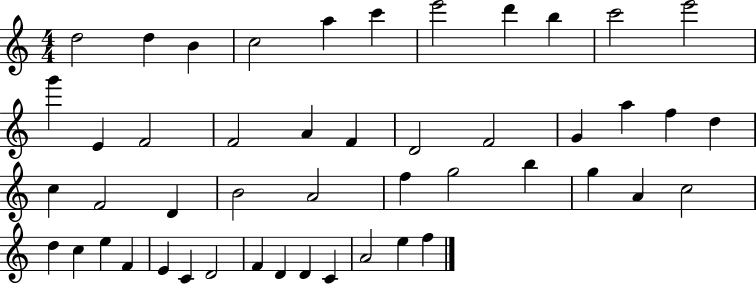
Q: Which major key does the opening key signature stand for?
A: C major